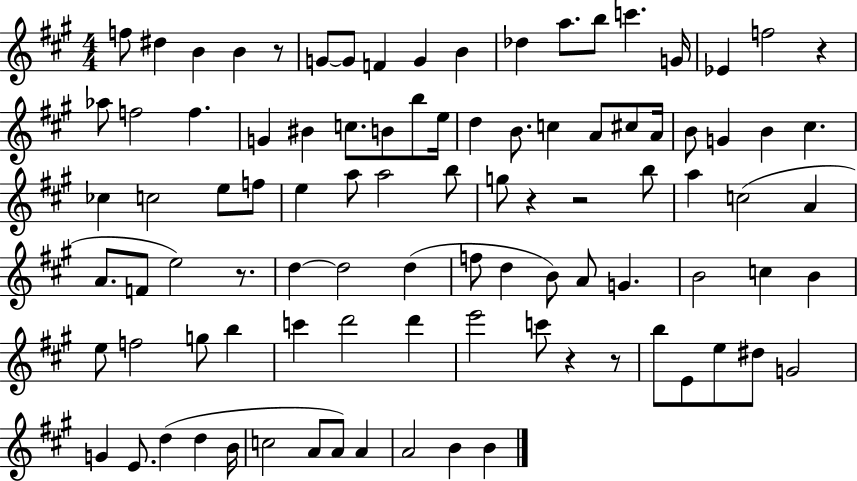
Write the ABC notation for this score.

X:1
T:
M:4/4
L:1/8
K:A
=f ^d2 B2 B2 z | =G- =G =F2 =G2 B2 | _d2 a3/2 b =c'3 =G/2 | _E2 =f4 z2 |
_a =f4 =f3 | =G2 ^B2 =c3/2 =B =b e/2 | d2 B3/2 =c2 A ^c A/2 | B =G2 B2 c3 |
_c2 =c4 e =f | e2 a a4 b | =g z2 z4 b | a2 (=c4 A2 |
A3/2 =F e4) z3/2 | d2- d4 (d2 | =f d2 B) A =G3 | B4 =c2 B2 |
e =f4 =g b2 | =c'2 d'4 d'2 | e'4 =c' z2 z | b E e ^d =G4 |
=G2 E3/2 (d2 d2 B/2 | =c4 A A) A2 | A4 B2 B2 |]